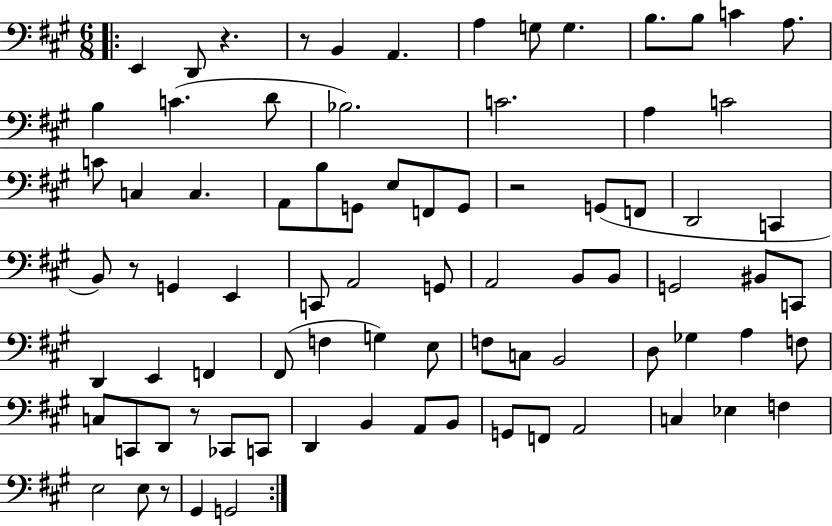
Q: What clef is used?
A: bass